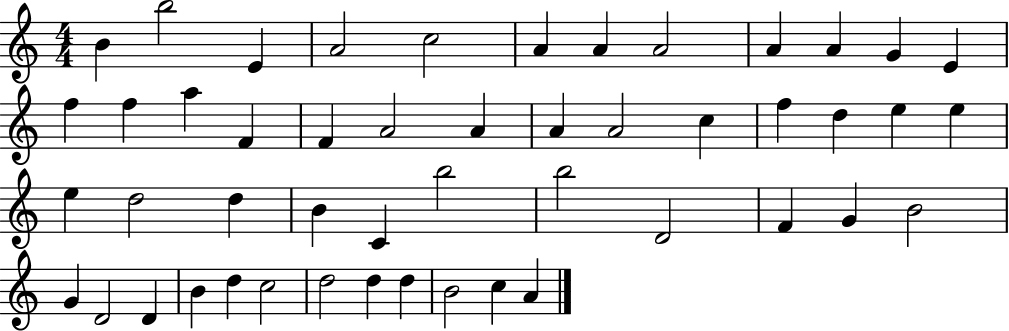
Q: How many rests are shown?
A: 0